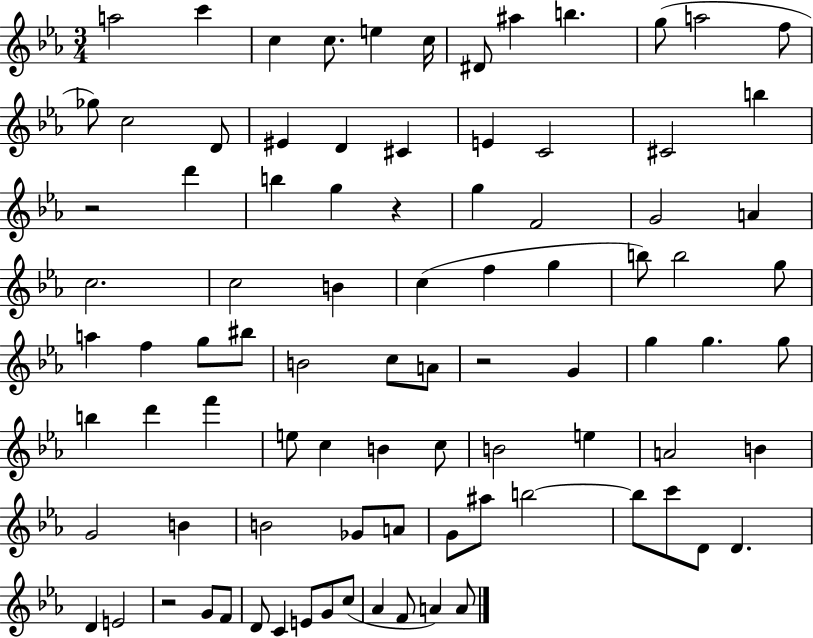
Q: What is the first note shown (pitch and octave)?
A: A5